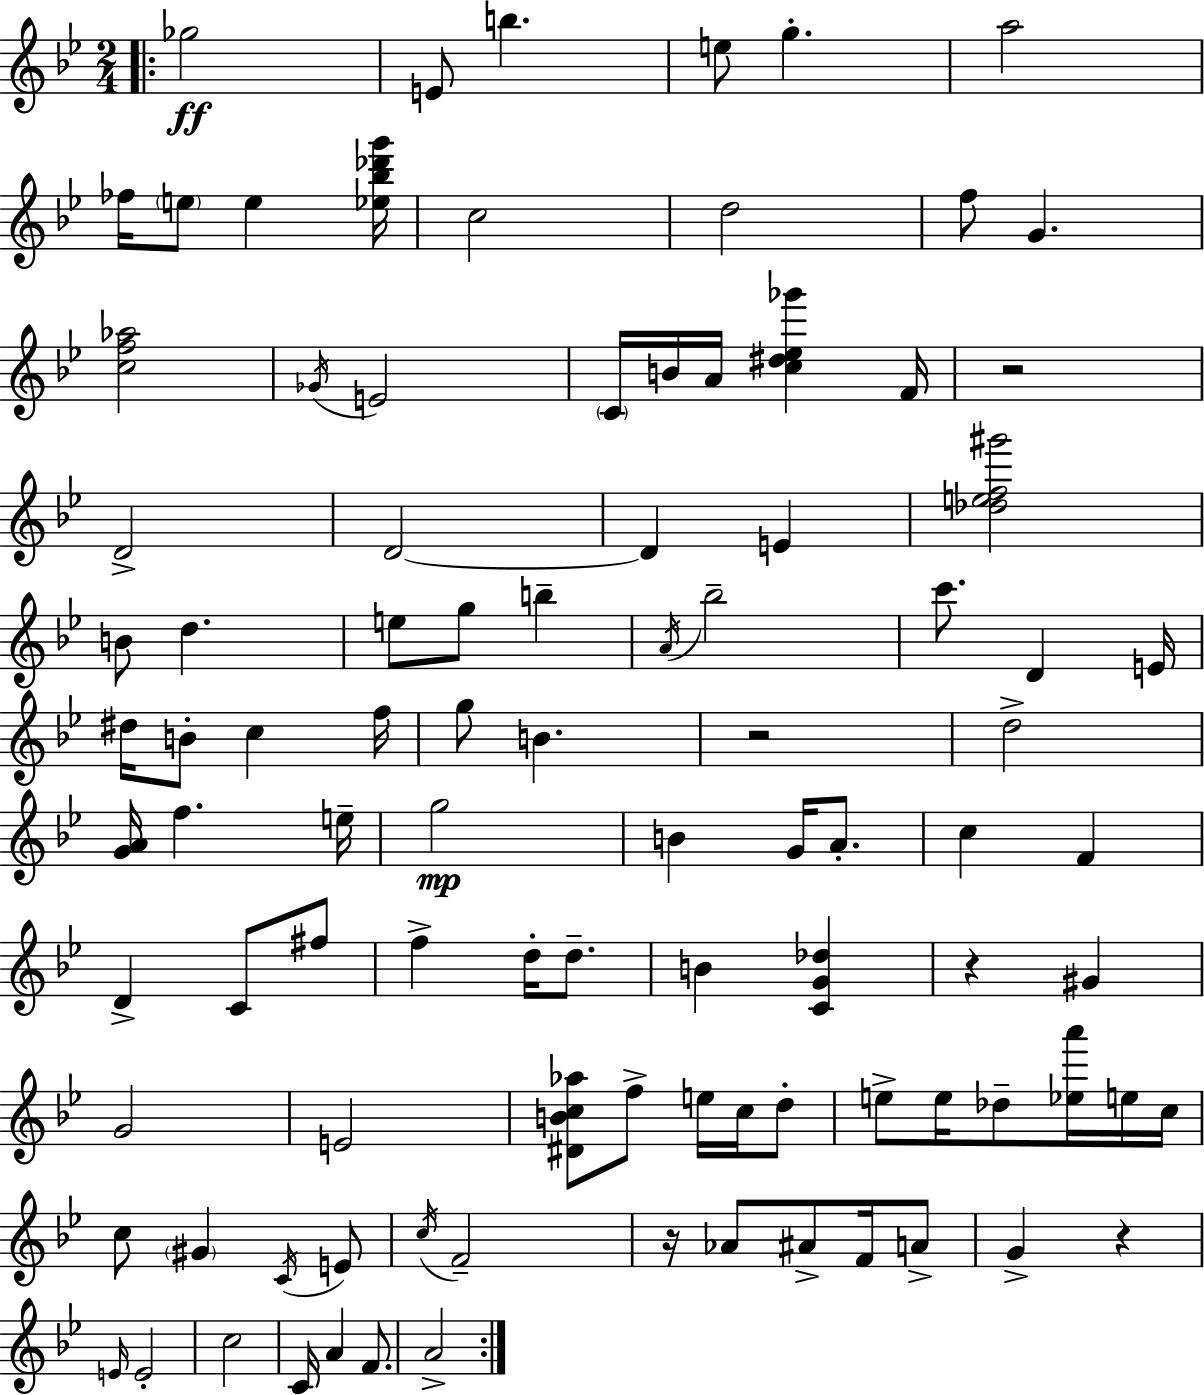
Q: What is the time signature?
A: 2/4